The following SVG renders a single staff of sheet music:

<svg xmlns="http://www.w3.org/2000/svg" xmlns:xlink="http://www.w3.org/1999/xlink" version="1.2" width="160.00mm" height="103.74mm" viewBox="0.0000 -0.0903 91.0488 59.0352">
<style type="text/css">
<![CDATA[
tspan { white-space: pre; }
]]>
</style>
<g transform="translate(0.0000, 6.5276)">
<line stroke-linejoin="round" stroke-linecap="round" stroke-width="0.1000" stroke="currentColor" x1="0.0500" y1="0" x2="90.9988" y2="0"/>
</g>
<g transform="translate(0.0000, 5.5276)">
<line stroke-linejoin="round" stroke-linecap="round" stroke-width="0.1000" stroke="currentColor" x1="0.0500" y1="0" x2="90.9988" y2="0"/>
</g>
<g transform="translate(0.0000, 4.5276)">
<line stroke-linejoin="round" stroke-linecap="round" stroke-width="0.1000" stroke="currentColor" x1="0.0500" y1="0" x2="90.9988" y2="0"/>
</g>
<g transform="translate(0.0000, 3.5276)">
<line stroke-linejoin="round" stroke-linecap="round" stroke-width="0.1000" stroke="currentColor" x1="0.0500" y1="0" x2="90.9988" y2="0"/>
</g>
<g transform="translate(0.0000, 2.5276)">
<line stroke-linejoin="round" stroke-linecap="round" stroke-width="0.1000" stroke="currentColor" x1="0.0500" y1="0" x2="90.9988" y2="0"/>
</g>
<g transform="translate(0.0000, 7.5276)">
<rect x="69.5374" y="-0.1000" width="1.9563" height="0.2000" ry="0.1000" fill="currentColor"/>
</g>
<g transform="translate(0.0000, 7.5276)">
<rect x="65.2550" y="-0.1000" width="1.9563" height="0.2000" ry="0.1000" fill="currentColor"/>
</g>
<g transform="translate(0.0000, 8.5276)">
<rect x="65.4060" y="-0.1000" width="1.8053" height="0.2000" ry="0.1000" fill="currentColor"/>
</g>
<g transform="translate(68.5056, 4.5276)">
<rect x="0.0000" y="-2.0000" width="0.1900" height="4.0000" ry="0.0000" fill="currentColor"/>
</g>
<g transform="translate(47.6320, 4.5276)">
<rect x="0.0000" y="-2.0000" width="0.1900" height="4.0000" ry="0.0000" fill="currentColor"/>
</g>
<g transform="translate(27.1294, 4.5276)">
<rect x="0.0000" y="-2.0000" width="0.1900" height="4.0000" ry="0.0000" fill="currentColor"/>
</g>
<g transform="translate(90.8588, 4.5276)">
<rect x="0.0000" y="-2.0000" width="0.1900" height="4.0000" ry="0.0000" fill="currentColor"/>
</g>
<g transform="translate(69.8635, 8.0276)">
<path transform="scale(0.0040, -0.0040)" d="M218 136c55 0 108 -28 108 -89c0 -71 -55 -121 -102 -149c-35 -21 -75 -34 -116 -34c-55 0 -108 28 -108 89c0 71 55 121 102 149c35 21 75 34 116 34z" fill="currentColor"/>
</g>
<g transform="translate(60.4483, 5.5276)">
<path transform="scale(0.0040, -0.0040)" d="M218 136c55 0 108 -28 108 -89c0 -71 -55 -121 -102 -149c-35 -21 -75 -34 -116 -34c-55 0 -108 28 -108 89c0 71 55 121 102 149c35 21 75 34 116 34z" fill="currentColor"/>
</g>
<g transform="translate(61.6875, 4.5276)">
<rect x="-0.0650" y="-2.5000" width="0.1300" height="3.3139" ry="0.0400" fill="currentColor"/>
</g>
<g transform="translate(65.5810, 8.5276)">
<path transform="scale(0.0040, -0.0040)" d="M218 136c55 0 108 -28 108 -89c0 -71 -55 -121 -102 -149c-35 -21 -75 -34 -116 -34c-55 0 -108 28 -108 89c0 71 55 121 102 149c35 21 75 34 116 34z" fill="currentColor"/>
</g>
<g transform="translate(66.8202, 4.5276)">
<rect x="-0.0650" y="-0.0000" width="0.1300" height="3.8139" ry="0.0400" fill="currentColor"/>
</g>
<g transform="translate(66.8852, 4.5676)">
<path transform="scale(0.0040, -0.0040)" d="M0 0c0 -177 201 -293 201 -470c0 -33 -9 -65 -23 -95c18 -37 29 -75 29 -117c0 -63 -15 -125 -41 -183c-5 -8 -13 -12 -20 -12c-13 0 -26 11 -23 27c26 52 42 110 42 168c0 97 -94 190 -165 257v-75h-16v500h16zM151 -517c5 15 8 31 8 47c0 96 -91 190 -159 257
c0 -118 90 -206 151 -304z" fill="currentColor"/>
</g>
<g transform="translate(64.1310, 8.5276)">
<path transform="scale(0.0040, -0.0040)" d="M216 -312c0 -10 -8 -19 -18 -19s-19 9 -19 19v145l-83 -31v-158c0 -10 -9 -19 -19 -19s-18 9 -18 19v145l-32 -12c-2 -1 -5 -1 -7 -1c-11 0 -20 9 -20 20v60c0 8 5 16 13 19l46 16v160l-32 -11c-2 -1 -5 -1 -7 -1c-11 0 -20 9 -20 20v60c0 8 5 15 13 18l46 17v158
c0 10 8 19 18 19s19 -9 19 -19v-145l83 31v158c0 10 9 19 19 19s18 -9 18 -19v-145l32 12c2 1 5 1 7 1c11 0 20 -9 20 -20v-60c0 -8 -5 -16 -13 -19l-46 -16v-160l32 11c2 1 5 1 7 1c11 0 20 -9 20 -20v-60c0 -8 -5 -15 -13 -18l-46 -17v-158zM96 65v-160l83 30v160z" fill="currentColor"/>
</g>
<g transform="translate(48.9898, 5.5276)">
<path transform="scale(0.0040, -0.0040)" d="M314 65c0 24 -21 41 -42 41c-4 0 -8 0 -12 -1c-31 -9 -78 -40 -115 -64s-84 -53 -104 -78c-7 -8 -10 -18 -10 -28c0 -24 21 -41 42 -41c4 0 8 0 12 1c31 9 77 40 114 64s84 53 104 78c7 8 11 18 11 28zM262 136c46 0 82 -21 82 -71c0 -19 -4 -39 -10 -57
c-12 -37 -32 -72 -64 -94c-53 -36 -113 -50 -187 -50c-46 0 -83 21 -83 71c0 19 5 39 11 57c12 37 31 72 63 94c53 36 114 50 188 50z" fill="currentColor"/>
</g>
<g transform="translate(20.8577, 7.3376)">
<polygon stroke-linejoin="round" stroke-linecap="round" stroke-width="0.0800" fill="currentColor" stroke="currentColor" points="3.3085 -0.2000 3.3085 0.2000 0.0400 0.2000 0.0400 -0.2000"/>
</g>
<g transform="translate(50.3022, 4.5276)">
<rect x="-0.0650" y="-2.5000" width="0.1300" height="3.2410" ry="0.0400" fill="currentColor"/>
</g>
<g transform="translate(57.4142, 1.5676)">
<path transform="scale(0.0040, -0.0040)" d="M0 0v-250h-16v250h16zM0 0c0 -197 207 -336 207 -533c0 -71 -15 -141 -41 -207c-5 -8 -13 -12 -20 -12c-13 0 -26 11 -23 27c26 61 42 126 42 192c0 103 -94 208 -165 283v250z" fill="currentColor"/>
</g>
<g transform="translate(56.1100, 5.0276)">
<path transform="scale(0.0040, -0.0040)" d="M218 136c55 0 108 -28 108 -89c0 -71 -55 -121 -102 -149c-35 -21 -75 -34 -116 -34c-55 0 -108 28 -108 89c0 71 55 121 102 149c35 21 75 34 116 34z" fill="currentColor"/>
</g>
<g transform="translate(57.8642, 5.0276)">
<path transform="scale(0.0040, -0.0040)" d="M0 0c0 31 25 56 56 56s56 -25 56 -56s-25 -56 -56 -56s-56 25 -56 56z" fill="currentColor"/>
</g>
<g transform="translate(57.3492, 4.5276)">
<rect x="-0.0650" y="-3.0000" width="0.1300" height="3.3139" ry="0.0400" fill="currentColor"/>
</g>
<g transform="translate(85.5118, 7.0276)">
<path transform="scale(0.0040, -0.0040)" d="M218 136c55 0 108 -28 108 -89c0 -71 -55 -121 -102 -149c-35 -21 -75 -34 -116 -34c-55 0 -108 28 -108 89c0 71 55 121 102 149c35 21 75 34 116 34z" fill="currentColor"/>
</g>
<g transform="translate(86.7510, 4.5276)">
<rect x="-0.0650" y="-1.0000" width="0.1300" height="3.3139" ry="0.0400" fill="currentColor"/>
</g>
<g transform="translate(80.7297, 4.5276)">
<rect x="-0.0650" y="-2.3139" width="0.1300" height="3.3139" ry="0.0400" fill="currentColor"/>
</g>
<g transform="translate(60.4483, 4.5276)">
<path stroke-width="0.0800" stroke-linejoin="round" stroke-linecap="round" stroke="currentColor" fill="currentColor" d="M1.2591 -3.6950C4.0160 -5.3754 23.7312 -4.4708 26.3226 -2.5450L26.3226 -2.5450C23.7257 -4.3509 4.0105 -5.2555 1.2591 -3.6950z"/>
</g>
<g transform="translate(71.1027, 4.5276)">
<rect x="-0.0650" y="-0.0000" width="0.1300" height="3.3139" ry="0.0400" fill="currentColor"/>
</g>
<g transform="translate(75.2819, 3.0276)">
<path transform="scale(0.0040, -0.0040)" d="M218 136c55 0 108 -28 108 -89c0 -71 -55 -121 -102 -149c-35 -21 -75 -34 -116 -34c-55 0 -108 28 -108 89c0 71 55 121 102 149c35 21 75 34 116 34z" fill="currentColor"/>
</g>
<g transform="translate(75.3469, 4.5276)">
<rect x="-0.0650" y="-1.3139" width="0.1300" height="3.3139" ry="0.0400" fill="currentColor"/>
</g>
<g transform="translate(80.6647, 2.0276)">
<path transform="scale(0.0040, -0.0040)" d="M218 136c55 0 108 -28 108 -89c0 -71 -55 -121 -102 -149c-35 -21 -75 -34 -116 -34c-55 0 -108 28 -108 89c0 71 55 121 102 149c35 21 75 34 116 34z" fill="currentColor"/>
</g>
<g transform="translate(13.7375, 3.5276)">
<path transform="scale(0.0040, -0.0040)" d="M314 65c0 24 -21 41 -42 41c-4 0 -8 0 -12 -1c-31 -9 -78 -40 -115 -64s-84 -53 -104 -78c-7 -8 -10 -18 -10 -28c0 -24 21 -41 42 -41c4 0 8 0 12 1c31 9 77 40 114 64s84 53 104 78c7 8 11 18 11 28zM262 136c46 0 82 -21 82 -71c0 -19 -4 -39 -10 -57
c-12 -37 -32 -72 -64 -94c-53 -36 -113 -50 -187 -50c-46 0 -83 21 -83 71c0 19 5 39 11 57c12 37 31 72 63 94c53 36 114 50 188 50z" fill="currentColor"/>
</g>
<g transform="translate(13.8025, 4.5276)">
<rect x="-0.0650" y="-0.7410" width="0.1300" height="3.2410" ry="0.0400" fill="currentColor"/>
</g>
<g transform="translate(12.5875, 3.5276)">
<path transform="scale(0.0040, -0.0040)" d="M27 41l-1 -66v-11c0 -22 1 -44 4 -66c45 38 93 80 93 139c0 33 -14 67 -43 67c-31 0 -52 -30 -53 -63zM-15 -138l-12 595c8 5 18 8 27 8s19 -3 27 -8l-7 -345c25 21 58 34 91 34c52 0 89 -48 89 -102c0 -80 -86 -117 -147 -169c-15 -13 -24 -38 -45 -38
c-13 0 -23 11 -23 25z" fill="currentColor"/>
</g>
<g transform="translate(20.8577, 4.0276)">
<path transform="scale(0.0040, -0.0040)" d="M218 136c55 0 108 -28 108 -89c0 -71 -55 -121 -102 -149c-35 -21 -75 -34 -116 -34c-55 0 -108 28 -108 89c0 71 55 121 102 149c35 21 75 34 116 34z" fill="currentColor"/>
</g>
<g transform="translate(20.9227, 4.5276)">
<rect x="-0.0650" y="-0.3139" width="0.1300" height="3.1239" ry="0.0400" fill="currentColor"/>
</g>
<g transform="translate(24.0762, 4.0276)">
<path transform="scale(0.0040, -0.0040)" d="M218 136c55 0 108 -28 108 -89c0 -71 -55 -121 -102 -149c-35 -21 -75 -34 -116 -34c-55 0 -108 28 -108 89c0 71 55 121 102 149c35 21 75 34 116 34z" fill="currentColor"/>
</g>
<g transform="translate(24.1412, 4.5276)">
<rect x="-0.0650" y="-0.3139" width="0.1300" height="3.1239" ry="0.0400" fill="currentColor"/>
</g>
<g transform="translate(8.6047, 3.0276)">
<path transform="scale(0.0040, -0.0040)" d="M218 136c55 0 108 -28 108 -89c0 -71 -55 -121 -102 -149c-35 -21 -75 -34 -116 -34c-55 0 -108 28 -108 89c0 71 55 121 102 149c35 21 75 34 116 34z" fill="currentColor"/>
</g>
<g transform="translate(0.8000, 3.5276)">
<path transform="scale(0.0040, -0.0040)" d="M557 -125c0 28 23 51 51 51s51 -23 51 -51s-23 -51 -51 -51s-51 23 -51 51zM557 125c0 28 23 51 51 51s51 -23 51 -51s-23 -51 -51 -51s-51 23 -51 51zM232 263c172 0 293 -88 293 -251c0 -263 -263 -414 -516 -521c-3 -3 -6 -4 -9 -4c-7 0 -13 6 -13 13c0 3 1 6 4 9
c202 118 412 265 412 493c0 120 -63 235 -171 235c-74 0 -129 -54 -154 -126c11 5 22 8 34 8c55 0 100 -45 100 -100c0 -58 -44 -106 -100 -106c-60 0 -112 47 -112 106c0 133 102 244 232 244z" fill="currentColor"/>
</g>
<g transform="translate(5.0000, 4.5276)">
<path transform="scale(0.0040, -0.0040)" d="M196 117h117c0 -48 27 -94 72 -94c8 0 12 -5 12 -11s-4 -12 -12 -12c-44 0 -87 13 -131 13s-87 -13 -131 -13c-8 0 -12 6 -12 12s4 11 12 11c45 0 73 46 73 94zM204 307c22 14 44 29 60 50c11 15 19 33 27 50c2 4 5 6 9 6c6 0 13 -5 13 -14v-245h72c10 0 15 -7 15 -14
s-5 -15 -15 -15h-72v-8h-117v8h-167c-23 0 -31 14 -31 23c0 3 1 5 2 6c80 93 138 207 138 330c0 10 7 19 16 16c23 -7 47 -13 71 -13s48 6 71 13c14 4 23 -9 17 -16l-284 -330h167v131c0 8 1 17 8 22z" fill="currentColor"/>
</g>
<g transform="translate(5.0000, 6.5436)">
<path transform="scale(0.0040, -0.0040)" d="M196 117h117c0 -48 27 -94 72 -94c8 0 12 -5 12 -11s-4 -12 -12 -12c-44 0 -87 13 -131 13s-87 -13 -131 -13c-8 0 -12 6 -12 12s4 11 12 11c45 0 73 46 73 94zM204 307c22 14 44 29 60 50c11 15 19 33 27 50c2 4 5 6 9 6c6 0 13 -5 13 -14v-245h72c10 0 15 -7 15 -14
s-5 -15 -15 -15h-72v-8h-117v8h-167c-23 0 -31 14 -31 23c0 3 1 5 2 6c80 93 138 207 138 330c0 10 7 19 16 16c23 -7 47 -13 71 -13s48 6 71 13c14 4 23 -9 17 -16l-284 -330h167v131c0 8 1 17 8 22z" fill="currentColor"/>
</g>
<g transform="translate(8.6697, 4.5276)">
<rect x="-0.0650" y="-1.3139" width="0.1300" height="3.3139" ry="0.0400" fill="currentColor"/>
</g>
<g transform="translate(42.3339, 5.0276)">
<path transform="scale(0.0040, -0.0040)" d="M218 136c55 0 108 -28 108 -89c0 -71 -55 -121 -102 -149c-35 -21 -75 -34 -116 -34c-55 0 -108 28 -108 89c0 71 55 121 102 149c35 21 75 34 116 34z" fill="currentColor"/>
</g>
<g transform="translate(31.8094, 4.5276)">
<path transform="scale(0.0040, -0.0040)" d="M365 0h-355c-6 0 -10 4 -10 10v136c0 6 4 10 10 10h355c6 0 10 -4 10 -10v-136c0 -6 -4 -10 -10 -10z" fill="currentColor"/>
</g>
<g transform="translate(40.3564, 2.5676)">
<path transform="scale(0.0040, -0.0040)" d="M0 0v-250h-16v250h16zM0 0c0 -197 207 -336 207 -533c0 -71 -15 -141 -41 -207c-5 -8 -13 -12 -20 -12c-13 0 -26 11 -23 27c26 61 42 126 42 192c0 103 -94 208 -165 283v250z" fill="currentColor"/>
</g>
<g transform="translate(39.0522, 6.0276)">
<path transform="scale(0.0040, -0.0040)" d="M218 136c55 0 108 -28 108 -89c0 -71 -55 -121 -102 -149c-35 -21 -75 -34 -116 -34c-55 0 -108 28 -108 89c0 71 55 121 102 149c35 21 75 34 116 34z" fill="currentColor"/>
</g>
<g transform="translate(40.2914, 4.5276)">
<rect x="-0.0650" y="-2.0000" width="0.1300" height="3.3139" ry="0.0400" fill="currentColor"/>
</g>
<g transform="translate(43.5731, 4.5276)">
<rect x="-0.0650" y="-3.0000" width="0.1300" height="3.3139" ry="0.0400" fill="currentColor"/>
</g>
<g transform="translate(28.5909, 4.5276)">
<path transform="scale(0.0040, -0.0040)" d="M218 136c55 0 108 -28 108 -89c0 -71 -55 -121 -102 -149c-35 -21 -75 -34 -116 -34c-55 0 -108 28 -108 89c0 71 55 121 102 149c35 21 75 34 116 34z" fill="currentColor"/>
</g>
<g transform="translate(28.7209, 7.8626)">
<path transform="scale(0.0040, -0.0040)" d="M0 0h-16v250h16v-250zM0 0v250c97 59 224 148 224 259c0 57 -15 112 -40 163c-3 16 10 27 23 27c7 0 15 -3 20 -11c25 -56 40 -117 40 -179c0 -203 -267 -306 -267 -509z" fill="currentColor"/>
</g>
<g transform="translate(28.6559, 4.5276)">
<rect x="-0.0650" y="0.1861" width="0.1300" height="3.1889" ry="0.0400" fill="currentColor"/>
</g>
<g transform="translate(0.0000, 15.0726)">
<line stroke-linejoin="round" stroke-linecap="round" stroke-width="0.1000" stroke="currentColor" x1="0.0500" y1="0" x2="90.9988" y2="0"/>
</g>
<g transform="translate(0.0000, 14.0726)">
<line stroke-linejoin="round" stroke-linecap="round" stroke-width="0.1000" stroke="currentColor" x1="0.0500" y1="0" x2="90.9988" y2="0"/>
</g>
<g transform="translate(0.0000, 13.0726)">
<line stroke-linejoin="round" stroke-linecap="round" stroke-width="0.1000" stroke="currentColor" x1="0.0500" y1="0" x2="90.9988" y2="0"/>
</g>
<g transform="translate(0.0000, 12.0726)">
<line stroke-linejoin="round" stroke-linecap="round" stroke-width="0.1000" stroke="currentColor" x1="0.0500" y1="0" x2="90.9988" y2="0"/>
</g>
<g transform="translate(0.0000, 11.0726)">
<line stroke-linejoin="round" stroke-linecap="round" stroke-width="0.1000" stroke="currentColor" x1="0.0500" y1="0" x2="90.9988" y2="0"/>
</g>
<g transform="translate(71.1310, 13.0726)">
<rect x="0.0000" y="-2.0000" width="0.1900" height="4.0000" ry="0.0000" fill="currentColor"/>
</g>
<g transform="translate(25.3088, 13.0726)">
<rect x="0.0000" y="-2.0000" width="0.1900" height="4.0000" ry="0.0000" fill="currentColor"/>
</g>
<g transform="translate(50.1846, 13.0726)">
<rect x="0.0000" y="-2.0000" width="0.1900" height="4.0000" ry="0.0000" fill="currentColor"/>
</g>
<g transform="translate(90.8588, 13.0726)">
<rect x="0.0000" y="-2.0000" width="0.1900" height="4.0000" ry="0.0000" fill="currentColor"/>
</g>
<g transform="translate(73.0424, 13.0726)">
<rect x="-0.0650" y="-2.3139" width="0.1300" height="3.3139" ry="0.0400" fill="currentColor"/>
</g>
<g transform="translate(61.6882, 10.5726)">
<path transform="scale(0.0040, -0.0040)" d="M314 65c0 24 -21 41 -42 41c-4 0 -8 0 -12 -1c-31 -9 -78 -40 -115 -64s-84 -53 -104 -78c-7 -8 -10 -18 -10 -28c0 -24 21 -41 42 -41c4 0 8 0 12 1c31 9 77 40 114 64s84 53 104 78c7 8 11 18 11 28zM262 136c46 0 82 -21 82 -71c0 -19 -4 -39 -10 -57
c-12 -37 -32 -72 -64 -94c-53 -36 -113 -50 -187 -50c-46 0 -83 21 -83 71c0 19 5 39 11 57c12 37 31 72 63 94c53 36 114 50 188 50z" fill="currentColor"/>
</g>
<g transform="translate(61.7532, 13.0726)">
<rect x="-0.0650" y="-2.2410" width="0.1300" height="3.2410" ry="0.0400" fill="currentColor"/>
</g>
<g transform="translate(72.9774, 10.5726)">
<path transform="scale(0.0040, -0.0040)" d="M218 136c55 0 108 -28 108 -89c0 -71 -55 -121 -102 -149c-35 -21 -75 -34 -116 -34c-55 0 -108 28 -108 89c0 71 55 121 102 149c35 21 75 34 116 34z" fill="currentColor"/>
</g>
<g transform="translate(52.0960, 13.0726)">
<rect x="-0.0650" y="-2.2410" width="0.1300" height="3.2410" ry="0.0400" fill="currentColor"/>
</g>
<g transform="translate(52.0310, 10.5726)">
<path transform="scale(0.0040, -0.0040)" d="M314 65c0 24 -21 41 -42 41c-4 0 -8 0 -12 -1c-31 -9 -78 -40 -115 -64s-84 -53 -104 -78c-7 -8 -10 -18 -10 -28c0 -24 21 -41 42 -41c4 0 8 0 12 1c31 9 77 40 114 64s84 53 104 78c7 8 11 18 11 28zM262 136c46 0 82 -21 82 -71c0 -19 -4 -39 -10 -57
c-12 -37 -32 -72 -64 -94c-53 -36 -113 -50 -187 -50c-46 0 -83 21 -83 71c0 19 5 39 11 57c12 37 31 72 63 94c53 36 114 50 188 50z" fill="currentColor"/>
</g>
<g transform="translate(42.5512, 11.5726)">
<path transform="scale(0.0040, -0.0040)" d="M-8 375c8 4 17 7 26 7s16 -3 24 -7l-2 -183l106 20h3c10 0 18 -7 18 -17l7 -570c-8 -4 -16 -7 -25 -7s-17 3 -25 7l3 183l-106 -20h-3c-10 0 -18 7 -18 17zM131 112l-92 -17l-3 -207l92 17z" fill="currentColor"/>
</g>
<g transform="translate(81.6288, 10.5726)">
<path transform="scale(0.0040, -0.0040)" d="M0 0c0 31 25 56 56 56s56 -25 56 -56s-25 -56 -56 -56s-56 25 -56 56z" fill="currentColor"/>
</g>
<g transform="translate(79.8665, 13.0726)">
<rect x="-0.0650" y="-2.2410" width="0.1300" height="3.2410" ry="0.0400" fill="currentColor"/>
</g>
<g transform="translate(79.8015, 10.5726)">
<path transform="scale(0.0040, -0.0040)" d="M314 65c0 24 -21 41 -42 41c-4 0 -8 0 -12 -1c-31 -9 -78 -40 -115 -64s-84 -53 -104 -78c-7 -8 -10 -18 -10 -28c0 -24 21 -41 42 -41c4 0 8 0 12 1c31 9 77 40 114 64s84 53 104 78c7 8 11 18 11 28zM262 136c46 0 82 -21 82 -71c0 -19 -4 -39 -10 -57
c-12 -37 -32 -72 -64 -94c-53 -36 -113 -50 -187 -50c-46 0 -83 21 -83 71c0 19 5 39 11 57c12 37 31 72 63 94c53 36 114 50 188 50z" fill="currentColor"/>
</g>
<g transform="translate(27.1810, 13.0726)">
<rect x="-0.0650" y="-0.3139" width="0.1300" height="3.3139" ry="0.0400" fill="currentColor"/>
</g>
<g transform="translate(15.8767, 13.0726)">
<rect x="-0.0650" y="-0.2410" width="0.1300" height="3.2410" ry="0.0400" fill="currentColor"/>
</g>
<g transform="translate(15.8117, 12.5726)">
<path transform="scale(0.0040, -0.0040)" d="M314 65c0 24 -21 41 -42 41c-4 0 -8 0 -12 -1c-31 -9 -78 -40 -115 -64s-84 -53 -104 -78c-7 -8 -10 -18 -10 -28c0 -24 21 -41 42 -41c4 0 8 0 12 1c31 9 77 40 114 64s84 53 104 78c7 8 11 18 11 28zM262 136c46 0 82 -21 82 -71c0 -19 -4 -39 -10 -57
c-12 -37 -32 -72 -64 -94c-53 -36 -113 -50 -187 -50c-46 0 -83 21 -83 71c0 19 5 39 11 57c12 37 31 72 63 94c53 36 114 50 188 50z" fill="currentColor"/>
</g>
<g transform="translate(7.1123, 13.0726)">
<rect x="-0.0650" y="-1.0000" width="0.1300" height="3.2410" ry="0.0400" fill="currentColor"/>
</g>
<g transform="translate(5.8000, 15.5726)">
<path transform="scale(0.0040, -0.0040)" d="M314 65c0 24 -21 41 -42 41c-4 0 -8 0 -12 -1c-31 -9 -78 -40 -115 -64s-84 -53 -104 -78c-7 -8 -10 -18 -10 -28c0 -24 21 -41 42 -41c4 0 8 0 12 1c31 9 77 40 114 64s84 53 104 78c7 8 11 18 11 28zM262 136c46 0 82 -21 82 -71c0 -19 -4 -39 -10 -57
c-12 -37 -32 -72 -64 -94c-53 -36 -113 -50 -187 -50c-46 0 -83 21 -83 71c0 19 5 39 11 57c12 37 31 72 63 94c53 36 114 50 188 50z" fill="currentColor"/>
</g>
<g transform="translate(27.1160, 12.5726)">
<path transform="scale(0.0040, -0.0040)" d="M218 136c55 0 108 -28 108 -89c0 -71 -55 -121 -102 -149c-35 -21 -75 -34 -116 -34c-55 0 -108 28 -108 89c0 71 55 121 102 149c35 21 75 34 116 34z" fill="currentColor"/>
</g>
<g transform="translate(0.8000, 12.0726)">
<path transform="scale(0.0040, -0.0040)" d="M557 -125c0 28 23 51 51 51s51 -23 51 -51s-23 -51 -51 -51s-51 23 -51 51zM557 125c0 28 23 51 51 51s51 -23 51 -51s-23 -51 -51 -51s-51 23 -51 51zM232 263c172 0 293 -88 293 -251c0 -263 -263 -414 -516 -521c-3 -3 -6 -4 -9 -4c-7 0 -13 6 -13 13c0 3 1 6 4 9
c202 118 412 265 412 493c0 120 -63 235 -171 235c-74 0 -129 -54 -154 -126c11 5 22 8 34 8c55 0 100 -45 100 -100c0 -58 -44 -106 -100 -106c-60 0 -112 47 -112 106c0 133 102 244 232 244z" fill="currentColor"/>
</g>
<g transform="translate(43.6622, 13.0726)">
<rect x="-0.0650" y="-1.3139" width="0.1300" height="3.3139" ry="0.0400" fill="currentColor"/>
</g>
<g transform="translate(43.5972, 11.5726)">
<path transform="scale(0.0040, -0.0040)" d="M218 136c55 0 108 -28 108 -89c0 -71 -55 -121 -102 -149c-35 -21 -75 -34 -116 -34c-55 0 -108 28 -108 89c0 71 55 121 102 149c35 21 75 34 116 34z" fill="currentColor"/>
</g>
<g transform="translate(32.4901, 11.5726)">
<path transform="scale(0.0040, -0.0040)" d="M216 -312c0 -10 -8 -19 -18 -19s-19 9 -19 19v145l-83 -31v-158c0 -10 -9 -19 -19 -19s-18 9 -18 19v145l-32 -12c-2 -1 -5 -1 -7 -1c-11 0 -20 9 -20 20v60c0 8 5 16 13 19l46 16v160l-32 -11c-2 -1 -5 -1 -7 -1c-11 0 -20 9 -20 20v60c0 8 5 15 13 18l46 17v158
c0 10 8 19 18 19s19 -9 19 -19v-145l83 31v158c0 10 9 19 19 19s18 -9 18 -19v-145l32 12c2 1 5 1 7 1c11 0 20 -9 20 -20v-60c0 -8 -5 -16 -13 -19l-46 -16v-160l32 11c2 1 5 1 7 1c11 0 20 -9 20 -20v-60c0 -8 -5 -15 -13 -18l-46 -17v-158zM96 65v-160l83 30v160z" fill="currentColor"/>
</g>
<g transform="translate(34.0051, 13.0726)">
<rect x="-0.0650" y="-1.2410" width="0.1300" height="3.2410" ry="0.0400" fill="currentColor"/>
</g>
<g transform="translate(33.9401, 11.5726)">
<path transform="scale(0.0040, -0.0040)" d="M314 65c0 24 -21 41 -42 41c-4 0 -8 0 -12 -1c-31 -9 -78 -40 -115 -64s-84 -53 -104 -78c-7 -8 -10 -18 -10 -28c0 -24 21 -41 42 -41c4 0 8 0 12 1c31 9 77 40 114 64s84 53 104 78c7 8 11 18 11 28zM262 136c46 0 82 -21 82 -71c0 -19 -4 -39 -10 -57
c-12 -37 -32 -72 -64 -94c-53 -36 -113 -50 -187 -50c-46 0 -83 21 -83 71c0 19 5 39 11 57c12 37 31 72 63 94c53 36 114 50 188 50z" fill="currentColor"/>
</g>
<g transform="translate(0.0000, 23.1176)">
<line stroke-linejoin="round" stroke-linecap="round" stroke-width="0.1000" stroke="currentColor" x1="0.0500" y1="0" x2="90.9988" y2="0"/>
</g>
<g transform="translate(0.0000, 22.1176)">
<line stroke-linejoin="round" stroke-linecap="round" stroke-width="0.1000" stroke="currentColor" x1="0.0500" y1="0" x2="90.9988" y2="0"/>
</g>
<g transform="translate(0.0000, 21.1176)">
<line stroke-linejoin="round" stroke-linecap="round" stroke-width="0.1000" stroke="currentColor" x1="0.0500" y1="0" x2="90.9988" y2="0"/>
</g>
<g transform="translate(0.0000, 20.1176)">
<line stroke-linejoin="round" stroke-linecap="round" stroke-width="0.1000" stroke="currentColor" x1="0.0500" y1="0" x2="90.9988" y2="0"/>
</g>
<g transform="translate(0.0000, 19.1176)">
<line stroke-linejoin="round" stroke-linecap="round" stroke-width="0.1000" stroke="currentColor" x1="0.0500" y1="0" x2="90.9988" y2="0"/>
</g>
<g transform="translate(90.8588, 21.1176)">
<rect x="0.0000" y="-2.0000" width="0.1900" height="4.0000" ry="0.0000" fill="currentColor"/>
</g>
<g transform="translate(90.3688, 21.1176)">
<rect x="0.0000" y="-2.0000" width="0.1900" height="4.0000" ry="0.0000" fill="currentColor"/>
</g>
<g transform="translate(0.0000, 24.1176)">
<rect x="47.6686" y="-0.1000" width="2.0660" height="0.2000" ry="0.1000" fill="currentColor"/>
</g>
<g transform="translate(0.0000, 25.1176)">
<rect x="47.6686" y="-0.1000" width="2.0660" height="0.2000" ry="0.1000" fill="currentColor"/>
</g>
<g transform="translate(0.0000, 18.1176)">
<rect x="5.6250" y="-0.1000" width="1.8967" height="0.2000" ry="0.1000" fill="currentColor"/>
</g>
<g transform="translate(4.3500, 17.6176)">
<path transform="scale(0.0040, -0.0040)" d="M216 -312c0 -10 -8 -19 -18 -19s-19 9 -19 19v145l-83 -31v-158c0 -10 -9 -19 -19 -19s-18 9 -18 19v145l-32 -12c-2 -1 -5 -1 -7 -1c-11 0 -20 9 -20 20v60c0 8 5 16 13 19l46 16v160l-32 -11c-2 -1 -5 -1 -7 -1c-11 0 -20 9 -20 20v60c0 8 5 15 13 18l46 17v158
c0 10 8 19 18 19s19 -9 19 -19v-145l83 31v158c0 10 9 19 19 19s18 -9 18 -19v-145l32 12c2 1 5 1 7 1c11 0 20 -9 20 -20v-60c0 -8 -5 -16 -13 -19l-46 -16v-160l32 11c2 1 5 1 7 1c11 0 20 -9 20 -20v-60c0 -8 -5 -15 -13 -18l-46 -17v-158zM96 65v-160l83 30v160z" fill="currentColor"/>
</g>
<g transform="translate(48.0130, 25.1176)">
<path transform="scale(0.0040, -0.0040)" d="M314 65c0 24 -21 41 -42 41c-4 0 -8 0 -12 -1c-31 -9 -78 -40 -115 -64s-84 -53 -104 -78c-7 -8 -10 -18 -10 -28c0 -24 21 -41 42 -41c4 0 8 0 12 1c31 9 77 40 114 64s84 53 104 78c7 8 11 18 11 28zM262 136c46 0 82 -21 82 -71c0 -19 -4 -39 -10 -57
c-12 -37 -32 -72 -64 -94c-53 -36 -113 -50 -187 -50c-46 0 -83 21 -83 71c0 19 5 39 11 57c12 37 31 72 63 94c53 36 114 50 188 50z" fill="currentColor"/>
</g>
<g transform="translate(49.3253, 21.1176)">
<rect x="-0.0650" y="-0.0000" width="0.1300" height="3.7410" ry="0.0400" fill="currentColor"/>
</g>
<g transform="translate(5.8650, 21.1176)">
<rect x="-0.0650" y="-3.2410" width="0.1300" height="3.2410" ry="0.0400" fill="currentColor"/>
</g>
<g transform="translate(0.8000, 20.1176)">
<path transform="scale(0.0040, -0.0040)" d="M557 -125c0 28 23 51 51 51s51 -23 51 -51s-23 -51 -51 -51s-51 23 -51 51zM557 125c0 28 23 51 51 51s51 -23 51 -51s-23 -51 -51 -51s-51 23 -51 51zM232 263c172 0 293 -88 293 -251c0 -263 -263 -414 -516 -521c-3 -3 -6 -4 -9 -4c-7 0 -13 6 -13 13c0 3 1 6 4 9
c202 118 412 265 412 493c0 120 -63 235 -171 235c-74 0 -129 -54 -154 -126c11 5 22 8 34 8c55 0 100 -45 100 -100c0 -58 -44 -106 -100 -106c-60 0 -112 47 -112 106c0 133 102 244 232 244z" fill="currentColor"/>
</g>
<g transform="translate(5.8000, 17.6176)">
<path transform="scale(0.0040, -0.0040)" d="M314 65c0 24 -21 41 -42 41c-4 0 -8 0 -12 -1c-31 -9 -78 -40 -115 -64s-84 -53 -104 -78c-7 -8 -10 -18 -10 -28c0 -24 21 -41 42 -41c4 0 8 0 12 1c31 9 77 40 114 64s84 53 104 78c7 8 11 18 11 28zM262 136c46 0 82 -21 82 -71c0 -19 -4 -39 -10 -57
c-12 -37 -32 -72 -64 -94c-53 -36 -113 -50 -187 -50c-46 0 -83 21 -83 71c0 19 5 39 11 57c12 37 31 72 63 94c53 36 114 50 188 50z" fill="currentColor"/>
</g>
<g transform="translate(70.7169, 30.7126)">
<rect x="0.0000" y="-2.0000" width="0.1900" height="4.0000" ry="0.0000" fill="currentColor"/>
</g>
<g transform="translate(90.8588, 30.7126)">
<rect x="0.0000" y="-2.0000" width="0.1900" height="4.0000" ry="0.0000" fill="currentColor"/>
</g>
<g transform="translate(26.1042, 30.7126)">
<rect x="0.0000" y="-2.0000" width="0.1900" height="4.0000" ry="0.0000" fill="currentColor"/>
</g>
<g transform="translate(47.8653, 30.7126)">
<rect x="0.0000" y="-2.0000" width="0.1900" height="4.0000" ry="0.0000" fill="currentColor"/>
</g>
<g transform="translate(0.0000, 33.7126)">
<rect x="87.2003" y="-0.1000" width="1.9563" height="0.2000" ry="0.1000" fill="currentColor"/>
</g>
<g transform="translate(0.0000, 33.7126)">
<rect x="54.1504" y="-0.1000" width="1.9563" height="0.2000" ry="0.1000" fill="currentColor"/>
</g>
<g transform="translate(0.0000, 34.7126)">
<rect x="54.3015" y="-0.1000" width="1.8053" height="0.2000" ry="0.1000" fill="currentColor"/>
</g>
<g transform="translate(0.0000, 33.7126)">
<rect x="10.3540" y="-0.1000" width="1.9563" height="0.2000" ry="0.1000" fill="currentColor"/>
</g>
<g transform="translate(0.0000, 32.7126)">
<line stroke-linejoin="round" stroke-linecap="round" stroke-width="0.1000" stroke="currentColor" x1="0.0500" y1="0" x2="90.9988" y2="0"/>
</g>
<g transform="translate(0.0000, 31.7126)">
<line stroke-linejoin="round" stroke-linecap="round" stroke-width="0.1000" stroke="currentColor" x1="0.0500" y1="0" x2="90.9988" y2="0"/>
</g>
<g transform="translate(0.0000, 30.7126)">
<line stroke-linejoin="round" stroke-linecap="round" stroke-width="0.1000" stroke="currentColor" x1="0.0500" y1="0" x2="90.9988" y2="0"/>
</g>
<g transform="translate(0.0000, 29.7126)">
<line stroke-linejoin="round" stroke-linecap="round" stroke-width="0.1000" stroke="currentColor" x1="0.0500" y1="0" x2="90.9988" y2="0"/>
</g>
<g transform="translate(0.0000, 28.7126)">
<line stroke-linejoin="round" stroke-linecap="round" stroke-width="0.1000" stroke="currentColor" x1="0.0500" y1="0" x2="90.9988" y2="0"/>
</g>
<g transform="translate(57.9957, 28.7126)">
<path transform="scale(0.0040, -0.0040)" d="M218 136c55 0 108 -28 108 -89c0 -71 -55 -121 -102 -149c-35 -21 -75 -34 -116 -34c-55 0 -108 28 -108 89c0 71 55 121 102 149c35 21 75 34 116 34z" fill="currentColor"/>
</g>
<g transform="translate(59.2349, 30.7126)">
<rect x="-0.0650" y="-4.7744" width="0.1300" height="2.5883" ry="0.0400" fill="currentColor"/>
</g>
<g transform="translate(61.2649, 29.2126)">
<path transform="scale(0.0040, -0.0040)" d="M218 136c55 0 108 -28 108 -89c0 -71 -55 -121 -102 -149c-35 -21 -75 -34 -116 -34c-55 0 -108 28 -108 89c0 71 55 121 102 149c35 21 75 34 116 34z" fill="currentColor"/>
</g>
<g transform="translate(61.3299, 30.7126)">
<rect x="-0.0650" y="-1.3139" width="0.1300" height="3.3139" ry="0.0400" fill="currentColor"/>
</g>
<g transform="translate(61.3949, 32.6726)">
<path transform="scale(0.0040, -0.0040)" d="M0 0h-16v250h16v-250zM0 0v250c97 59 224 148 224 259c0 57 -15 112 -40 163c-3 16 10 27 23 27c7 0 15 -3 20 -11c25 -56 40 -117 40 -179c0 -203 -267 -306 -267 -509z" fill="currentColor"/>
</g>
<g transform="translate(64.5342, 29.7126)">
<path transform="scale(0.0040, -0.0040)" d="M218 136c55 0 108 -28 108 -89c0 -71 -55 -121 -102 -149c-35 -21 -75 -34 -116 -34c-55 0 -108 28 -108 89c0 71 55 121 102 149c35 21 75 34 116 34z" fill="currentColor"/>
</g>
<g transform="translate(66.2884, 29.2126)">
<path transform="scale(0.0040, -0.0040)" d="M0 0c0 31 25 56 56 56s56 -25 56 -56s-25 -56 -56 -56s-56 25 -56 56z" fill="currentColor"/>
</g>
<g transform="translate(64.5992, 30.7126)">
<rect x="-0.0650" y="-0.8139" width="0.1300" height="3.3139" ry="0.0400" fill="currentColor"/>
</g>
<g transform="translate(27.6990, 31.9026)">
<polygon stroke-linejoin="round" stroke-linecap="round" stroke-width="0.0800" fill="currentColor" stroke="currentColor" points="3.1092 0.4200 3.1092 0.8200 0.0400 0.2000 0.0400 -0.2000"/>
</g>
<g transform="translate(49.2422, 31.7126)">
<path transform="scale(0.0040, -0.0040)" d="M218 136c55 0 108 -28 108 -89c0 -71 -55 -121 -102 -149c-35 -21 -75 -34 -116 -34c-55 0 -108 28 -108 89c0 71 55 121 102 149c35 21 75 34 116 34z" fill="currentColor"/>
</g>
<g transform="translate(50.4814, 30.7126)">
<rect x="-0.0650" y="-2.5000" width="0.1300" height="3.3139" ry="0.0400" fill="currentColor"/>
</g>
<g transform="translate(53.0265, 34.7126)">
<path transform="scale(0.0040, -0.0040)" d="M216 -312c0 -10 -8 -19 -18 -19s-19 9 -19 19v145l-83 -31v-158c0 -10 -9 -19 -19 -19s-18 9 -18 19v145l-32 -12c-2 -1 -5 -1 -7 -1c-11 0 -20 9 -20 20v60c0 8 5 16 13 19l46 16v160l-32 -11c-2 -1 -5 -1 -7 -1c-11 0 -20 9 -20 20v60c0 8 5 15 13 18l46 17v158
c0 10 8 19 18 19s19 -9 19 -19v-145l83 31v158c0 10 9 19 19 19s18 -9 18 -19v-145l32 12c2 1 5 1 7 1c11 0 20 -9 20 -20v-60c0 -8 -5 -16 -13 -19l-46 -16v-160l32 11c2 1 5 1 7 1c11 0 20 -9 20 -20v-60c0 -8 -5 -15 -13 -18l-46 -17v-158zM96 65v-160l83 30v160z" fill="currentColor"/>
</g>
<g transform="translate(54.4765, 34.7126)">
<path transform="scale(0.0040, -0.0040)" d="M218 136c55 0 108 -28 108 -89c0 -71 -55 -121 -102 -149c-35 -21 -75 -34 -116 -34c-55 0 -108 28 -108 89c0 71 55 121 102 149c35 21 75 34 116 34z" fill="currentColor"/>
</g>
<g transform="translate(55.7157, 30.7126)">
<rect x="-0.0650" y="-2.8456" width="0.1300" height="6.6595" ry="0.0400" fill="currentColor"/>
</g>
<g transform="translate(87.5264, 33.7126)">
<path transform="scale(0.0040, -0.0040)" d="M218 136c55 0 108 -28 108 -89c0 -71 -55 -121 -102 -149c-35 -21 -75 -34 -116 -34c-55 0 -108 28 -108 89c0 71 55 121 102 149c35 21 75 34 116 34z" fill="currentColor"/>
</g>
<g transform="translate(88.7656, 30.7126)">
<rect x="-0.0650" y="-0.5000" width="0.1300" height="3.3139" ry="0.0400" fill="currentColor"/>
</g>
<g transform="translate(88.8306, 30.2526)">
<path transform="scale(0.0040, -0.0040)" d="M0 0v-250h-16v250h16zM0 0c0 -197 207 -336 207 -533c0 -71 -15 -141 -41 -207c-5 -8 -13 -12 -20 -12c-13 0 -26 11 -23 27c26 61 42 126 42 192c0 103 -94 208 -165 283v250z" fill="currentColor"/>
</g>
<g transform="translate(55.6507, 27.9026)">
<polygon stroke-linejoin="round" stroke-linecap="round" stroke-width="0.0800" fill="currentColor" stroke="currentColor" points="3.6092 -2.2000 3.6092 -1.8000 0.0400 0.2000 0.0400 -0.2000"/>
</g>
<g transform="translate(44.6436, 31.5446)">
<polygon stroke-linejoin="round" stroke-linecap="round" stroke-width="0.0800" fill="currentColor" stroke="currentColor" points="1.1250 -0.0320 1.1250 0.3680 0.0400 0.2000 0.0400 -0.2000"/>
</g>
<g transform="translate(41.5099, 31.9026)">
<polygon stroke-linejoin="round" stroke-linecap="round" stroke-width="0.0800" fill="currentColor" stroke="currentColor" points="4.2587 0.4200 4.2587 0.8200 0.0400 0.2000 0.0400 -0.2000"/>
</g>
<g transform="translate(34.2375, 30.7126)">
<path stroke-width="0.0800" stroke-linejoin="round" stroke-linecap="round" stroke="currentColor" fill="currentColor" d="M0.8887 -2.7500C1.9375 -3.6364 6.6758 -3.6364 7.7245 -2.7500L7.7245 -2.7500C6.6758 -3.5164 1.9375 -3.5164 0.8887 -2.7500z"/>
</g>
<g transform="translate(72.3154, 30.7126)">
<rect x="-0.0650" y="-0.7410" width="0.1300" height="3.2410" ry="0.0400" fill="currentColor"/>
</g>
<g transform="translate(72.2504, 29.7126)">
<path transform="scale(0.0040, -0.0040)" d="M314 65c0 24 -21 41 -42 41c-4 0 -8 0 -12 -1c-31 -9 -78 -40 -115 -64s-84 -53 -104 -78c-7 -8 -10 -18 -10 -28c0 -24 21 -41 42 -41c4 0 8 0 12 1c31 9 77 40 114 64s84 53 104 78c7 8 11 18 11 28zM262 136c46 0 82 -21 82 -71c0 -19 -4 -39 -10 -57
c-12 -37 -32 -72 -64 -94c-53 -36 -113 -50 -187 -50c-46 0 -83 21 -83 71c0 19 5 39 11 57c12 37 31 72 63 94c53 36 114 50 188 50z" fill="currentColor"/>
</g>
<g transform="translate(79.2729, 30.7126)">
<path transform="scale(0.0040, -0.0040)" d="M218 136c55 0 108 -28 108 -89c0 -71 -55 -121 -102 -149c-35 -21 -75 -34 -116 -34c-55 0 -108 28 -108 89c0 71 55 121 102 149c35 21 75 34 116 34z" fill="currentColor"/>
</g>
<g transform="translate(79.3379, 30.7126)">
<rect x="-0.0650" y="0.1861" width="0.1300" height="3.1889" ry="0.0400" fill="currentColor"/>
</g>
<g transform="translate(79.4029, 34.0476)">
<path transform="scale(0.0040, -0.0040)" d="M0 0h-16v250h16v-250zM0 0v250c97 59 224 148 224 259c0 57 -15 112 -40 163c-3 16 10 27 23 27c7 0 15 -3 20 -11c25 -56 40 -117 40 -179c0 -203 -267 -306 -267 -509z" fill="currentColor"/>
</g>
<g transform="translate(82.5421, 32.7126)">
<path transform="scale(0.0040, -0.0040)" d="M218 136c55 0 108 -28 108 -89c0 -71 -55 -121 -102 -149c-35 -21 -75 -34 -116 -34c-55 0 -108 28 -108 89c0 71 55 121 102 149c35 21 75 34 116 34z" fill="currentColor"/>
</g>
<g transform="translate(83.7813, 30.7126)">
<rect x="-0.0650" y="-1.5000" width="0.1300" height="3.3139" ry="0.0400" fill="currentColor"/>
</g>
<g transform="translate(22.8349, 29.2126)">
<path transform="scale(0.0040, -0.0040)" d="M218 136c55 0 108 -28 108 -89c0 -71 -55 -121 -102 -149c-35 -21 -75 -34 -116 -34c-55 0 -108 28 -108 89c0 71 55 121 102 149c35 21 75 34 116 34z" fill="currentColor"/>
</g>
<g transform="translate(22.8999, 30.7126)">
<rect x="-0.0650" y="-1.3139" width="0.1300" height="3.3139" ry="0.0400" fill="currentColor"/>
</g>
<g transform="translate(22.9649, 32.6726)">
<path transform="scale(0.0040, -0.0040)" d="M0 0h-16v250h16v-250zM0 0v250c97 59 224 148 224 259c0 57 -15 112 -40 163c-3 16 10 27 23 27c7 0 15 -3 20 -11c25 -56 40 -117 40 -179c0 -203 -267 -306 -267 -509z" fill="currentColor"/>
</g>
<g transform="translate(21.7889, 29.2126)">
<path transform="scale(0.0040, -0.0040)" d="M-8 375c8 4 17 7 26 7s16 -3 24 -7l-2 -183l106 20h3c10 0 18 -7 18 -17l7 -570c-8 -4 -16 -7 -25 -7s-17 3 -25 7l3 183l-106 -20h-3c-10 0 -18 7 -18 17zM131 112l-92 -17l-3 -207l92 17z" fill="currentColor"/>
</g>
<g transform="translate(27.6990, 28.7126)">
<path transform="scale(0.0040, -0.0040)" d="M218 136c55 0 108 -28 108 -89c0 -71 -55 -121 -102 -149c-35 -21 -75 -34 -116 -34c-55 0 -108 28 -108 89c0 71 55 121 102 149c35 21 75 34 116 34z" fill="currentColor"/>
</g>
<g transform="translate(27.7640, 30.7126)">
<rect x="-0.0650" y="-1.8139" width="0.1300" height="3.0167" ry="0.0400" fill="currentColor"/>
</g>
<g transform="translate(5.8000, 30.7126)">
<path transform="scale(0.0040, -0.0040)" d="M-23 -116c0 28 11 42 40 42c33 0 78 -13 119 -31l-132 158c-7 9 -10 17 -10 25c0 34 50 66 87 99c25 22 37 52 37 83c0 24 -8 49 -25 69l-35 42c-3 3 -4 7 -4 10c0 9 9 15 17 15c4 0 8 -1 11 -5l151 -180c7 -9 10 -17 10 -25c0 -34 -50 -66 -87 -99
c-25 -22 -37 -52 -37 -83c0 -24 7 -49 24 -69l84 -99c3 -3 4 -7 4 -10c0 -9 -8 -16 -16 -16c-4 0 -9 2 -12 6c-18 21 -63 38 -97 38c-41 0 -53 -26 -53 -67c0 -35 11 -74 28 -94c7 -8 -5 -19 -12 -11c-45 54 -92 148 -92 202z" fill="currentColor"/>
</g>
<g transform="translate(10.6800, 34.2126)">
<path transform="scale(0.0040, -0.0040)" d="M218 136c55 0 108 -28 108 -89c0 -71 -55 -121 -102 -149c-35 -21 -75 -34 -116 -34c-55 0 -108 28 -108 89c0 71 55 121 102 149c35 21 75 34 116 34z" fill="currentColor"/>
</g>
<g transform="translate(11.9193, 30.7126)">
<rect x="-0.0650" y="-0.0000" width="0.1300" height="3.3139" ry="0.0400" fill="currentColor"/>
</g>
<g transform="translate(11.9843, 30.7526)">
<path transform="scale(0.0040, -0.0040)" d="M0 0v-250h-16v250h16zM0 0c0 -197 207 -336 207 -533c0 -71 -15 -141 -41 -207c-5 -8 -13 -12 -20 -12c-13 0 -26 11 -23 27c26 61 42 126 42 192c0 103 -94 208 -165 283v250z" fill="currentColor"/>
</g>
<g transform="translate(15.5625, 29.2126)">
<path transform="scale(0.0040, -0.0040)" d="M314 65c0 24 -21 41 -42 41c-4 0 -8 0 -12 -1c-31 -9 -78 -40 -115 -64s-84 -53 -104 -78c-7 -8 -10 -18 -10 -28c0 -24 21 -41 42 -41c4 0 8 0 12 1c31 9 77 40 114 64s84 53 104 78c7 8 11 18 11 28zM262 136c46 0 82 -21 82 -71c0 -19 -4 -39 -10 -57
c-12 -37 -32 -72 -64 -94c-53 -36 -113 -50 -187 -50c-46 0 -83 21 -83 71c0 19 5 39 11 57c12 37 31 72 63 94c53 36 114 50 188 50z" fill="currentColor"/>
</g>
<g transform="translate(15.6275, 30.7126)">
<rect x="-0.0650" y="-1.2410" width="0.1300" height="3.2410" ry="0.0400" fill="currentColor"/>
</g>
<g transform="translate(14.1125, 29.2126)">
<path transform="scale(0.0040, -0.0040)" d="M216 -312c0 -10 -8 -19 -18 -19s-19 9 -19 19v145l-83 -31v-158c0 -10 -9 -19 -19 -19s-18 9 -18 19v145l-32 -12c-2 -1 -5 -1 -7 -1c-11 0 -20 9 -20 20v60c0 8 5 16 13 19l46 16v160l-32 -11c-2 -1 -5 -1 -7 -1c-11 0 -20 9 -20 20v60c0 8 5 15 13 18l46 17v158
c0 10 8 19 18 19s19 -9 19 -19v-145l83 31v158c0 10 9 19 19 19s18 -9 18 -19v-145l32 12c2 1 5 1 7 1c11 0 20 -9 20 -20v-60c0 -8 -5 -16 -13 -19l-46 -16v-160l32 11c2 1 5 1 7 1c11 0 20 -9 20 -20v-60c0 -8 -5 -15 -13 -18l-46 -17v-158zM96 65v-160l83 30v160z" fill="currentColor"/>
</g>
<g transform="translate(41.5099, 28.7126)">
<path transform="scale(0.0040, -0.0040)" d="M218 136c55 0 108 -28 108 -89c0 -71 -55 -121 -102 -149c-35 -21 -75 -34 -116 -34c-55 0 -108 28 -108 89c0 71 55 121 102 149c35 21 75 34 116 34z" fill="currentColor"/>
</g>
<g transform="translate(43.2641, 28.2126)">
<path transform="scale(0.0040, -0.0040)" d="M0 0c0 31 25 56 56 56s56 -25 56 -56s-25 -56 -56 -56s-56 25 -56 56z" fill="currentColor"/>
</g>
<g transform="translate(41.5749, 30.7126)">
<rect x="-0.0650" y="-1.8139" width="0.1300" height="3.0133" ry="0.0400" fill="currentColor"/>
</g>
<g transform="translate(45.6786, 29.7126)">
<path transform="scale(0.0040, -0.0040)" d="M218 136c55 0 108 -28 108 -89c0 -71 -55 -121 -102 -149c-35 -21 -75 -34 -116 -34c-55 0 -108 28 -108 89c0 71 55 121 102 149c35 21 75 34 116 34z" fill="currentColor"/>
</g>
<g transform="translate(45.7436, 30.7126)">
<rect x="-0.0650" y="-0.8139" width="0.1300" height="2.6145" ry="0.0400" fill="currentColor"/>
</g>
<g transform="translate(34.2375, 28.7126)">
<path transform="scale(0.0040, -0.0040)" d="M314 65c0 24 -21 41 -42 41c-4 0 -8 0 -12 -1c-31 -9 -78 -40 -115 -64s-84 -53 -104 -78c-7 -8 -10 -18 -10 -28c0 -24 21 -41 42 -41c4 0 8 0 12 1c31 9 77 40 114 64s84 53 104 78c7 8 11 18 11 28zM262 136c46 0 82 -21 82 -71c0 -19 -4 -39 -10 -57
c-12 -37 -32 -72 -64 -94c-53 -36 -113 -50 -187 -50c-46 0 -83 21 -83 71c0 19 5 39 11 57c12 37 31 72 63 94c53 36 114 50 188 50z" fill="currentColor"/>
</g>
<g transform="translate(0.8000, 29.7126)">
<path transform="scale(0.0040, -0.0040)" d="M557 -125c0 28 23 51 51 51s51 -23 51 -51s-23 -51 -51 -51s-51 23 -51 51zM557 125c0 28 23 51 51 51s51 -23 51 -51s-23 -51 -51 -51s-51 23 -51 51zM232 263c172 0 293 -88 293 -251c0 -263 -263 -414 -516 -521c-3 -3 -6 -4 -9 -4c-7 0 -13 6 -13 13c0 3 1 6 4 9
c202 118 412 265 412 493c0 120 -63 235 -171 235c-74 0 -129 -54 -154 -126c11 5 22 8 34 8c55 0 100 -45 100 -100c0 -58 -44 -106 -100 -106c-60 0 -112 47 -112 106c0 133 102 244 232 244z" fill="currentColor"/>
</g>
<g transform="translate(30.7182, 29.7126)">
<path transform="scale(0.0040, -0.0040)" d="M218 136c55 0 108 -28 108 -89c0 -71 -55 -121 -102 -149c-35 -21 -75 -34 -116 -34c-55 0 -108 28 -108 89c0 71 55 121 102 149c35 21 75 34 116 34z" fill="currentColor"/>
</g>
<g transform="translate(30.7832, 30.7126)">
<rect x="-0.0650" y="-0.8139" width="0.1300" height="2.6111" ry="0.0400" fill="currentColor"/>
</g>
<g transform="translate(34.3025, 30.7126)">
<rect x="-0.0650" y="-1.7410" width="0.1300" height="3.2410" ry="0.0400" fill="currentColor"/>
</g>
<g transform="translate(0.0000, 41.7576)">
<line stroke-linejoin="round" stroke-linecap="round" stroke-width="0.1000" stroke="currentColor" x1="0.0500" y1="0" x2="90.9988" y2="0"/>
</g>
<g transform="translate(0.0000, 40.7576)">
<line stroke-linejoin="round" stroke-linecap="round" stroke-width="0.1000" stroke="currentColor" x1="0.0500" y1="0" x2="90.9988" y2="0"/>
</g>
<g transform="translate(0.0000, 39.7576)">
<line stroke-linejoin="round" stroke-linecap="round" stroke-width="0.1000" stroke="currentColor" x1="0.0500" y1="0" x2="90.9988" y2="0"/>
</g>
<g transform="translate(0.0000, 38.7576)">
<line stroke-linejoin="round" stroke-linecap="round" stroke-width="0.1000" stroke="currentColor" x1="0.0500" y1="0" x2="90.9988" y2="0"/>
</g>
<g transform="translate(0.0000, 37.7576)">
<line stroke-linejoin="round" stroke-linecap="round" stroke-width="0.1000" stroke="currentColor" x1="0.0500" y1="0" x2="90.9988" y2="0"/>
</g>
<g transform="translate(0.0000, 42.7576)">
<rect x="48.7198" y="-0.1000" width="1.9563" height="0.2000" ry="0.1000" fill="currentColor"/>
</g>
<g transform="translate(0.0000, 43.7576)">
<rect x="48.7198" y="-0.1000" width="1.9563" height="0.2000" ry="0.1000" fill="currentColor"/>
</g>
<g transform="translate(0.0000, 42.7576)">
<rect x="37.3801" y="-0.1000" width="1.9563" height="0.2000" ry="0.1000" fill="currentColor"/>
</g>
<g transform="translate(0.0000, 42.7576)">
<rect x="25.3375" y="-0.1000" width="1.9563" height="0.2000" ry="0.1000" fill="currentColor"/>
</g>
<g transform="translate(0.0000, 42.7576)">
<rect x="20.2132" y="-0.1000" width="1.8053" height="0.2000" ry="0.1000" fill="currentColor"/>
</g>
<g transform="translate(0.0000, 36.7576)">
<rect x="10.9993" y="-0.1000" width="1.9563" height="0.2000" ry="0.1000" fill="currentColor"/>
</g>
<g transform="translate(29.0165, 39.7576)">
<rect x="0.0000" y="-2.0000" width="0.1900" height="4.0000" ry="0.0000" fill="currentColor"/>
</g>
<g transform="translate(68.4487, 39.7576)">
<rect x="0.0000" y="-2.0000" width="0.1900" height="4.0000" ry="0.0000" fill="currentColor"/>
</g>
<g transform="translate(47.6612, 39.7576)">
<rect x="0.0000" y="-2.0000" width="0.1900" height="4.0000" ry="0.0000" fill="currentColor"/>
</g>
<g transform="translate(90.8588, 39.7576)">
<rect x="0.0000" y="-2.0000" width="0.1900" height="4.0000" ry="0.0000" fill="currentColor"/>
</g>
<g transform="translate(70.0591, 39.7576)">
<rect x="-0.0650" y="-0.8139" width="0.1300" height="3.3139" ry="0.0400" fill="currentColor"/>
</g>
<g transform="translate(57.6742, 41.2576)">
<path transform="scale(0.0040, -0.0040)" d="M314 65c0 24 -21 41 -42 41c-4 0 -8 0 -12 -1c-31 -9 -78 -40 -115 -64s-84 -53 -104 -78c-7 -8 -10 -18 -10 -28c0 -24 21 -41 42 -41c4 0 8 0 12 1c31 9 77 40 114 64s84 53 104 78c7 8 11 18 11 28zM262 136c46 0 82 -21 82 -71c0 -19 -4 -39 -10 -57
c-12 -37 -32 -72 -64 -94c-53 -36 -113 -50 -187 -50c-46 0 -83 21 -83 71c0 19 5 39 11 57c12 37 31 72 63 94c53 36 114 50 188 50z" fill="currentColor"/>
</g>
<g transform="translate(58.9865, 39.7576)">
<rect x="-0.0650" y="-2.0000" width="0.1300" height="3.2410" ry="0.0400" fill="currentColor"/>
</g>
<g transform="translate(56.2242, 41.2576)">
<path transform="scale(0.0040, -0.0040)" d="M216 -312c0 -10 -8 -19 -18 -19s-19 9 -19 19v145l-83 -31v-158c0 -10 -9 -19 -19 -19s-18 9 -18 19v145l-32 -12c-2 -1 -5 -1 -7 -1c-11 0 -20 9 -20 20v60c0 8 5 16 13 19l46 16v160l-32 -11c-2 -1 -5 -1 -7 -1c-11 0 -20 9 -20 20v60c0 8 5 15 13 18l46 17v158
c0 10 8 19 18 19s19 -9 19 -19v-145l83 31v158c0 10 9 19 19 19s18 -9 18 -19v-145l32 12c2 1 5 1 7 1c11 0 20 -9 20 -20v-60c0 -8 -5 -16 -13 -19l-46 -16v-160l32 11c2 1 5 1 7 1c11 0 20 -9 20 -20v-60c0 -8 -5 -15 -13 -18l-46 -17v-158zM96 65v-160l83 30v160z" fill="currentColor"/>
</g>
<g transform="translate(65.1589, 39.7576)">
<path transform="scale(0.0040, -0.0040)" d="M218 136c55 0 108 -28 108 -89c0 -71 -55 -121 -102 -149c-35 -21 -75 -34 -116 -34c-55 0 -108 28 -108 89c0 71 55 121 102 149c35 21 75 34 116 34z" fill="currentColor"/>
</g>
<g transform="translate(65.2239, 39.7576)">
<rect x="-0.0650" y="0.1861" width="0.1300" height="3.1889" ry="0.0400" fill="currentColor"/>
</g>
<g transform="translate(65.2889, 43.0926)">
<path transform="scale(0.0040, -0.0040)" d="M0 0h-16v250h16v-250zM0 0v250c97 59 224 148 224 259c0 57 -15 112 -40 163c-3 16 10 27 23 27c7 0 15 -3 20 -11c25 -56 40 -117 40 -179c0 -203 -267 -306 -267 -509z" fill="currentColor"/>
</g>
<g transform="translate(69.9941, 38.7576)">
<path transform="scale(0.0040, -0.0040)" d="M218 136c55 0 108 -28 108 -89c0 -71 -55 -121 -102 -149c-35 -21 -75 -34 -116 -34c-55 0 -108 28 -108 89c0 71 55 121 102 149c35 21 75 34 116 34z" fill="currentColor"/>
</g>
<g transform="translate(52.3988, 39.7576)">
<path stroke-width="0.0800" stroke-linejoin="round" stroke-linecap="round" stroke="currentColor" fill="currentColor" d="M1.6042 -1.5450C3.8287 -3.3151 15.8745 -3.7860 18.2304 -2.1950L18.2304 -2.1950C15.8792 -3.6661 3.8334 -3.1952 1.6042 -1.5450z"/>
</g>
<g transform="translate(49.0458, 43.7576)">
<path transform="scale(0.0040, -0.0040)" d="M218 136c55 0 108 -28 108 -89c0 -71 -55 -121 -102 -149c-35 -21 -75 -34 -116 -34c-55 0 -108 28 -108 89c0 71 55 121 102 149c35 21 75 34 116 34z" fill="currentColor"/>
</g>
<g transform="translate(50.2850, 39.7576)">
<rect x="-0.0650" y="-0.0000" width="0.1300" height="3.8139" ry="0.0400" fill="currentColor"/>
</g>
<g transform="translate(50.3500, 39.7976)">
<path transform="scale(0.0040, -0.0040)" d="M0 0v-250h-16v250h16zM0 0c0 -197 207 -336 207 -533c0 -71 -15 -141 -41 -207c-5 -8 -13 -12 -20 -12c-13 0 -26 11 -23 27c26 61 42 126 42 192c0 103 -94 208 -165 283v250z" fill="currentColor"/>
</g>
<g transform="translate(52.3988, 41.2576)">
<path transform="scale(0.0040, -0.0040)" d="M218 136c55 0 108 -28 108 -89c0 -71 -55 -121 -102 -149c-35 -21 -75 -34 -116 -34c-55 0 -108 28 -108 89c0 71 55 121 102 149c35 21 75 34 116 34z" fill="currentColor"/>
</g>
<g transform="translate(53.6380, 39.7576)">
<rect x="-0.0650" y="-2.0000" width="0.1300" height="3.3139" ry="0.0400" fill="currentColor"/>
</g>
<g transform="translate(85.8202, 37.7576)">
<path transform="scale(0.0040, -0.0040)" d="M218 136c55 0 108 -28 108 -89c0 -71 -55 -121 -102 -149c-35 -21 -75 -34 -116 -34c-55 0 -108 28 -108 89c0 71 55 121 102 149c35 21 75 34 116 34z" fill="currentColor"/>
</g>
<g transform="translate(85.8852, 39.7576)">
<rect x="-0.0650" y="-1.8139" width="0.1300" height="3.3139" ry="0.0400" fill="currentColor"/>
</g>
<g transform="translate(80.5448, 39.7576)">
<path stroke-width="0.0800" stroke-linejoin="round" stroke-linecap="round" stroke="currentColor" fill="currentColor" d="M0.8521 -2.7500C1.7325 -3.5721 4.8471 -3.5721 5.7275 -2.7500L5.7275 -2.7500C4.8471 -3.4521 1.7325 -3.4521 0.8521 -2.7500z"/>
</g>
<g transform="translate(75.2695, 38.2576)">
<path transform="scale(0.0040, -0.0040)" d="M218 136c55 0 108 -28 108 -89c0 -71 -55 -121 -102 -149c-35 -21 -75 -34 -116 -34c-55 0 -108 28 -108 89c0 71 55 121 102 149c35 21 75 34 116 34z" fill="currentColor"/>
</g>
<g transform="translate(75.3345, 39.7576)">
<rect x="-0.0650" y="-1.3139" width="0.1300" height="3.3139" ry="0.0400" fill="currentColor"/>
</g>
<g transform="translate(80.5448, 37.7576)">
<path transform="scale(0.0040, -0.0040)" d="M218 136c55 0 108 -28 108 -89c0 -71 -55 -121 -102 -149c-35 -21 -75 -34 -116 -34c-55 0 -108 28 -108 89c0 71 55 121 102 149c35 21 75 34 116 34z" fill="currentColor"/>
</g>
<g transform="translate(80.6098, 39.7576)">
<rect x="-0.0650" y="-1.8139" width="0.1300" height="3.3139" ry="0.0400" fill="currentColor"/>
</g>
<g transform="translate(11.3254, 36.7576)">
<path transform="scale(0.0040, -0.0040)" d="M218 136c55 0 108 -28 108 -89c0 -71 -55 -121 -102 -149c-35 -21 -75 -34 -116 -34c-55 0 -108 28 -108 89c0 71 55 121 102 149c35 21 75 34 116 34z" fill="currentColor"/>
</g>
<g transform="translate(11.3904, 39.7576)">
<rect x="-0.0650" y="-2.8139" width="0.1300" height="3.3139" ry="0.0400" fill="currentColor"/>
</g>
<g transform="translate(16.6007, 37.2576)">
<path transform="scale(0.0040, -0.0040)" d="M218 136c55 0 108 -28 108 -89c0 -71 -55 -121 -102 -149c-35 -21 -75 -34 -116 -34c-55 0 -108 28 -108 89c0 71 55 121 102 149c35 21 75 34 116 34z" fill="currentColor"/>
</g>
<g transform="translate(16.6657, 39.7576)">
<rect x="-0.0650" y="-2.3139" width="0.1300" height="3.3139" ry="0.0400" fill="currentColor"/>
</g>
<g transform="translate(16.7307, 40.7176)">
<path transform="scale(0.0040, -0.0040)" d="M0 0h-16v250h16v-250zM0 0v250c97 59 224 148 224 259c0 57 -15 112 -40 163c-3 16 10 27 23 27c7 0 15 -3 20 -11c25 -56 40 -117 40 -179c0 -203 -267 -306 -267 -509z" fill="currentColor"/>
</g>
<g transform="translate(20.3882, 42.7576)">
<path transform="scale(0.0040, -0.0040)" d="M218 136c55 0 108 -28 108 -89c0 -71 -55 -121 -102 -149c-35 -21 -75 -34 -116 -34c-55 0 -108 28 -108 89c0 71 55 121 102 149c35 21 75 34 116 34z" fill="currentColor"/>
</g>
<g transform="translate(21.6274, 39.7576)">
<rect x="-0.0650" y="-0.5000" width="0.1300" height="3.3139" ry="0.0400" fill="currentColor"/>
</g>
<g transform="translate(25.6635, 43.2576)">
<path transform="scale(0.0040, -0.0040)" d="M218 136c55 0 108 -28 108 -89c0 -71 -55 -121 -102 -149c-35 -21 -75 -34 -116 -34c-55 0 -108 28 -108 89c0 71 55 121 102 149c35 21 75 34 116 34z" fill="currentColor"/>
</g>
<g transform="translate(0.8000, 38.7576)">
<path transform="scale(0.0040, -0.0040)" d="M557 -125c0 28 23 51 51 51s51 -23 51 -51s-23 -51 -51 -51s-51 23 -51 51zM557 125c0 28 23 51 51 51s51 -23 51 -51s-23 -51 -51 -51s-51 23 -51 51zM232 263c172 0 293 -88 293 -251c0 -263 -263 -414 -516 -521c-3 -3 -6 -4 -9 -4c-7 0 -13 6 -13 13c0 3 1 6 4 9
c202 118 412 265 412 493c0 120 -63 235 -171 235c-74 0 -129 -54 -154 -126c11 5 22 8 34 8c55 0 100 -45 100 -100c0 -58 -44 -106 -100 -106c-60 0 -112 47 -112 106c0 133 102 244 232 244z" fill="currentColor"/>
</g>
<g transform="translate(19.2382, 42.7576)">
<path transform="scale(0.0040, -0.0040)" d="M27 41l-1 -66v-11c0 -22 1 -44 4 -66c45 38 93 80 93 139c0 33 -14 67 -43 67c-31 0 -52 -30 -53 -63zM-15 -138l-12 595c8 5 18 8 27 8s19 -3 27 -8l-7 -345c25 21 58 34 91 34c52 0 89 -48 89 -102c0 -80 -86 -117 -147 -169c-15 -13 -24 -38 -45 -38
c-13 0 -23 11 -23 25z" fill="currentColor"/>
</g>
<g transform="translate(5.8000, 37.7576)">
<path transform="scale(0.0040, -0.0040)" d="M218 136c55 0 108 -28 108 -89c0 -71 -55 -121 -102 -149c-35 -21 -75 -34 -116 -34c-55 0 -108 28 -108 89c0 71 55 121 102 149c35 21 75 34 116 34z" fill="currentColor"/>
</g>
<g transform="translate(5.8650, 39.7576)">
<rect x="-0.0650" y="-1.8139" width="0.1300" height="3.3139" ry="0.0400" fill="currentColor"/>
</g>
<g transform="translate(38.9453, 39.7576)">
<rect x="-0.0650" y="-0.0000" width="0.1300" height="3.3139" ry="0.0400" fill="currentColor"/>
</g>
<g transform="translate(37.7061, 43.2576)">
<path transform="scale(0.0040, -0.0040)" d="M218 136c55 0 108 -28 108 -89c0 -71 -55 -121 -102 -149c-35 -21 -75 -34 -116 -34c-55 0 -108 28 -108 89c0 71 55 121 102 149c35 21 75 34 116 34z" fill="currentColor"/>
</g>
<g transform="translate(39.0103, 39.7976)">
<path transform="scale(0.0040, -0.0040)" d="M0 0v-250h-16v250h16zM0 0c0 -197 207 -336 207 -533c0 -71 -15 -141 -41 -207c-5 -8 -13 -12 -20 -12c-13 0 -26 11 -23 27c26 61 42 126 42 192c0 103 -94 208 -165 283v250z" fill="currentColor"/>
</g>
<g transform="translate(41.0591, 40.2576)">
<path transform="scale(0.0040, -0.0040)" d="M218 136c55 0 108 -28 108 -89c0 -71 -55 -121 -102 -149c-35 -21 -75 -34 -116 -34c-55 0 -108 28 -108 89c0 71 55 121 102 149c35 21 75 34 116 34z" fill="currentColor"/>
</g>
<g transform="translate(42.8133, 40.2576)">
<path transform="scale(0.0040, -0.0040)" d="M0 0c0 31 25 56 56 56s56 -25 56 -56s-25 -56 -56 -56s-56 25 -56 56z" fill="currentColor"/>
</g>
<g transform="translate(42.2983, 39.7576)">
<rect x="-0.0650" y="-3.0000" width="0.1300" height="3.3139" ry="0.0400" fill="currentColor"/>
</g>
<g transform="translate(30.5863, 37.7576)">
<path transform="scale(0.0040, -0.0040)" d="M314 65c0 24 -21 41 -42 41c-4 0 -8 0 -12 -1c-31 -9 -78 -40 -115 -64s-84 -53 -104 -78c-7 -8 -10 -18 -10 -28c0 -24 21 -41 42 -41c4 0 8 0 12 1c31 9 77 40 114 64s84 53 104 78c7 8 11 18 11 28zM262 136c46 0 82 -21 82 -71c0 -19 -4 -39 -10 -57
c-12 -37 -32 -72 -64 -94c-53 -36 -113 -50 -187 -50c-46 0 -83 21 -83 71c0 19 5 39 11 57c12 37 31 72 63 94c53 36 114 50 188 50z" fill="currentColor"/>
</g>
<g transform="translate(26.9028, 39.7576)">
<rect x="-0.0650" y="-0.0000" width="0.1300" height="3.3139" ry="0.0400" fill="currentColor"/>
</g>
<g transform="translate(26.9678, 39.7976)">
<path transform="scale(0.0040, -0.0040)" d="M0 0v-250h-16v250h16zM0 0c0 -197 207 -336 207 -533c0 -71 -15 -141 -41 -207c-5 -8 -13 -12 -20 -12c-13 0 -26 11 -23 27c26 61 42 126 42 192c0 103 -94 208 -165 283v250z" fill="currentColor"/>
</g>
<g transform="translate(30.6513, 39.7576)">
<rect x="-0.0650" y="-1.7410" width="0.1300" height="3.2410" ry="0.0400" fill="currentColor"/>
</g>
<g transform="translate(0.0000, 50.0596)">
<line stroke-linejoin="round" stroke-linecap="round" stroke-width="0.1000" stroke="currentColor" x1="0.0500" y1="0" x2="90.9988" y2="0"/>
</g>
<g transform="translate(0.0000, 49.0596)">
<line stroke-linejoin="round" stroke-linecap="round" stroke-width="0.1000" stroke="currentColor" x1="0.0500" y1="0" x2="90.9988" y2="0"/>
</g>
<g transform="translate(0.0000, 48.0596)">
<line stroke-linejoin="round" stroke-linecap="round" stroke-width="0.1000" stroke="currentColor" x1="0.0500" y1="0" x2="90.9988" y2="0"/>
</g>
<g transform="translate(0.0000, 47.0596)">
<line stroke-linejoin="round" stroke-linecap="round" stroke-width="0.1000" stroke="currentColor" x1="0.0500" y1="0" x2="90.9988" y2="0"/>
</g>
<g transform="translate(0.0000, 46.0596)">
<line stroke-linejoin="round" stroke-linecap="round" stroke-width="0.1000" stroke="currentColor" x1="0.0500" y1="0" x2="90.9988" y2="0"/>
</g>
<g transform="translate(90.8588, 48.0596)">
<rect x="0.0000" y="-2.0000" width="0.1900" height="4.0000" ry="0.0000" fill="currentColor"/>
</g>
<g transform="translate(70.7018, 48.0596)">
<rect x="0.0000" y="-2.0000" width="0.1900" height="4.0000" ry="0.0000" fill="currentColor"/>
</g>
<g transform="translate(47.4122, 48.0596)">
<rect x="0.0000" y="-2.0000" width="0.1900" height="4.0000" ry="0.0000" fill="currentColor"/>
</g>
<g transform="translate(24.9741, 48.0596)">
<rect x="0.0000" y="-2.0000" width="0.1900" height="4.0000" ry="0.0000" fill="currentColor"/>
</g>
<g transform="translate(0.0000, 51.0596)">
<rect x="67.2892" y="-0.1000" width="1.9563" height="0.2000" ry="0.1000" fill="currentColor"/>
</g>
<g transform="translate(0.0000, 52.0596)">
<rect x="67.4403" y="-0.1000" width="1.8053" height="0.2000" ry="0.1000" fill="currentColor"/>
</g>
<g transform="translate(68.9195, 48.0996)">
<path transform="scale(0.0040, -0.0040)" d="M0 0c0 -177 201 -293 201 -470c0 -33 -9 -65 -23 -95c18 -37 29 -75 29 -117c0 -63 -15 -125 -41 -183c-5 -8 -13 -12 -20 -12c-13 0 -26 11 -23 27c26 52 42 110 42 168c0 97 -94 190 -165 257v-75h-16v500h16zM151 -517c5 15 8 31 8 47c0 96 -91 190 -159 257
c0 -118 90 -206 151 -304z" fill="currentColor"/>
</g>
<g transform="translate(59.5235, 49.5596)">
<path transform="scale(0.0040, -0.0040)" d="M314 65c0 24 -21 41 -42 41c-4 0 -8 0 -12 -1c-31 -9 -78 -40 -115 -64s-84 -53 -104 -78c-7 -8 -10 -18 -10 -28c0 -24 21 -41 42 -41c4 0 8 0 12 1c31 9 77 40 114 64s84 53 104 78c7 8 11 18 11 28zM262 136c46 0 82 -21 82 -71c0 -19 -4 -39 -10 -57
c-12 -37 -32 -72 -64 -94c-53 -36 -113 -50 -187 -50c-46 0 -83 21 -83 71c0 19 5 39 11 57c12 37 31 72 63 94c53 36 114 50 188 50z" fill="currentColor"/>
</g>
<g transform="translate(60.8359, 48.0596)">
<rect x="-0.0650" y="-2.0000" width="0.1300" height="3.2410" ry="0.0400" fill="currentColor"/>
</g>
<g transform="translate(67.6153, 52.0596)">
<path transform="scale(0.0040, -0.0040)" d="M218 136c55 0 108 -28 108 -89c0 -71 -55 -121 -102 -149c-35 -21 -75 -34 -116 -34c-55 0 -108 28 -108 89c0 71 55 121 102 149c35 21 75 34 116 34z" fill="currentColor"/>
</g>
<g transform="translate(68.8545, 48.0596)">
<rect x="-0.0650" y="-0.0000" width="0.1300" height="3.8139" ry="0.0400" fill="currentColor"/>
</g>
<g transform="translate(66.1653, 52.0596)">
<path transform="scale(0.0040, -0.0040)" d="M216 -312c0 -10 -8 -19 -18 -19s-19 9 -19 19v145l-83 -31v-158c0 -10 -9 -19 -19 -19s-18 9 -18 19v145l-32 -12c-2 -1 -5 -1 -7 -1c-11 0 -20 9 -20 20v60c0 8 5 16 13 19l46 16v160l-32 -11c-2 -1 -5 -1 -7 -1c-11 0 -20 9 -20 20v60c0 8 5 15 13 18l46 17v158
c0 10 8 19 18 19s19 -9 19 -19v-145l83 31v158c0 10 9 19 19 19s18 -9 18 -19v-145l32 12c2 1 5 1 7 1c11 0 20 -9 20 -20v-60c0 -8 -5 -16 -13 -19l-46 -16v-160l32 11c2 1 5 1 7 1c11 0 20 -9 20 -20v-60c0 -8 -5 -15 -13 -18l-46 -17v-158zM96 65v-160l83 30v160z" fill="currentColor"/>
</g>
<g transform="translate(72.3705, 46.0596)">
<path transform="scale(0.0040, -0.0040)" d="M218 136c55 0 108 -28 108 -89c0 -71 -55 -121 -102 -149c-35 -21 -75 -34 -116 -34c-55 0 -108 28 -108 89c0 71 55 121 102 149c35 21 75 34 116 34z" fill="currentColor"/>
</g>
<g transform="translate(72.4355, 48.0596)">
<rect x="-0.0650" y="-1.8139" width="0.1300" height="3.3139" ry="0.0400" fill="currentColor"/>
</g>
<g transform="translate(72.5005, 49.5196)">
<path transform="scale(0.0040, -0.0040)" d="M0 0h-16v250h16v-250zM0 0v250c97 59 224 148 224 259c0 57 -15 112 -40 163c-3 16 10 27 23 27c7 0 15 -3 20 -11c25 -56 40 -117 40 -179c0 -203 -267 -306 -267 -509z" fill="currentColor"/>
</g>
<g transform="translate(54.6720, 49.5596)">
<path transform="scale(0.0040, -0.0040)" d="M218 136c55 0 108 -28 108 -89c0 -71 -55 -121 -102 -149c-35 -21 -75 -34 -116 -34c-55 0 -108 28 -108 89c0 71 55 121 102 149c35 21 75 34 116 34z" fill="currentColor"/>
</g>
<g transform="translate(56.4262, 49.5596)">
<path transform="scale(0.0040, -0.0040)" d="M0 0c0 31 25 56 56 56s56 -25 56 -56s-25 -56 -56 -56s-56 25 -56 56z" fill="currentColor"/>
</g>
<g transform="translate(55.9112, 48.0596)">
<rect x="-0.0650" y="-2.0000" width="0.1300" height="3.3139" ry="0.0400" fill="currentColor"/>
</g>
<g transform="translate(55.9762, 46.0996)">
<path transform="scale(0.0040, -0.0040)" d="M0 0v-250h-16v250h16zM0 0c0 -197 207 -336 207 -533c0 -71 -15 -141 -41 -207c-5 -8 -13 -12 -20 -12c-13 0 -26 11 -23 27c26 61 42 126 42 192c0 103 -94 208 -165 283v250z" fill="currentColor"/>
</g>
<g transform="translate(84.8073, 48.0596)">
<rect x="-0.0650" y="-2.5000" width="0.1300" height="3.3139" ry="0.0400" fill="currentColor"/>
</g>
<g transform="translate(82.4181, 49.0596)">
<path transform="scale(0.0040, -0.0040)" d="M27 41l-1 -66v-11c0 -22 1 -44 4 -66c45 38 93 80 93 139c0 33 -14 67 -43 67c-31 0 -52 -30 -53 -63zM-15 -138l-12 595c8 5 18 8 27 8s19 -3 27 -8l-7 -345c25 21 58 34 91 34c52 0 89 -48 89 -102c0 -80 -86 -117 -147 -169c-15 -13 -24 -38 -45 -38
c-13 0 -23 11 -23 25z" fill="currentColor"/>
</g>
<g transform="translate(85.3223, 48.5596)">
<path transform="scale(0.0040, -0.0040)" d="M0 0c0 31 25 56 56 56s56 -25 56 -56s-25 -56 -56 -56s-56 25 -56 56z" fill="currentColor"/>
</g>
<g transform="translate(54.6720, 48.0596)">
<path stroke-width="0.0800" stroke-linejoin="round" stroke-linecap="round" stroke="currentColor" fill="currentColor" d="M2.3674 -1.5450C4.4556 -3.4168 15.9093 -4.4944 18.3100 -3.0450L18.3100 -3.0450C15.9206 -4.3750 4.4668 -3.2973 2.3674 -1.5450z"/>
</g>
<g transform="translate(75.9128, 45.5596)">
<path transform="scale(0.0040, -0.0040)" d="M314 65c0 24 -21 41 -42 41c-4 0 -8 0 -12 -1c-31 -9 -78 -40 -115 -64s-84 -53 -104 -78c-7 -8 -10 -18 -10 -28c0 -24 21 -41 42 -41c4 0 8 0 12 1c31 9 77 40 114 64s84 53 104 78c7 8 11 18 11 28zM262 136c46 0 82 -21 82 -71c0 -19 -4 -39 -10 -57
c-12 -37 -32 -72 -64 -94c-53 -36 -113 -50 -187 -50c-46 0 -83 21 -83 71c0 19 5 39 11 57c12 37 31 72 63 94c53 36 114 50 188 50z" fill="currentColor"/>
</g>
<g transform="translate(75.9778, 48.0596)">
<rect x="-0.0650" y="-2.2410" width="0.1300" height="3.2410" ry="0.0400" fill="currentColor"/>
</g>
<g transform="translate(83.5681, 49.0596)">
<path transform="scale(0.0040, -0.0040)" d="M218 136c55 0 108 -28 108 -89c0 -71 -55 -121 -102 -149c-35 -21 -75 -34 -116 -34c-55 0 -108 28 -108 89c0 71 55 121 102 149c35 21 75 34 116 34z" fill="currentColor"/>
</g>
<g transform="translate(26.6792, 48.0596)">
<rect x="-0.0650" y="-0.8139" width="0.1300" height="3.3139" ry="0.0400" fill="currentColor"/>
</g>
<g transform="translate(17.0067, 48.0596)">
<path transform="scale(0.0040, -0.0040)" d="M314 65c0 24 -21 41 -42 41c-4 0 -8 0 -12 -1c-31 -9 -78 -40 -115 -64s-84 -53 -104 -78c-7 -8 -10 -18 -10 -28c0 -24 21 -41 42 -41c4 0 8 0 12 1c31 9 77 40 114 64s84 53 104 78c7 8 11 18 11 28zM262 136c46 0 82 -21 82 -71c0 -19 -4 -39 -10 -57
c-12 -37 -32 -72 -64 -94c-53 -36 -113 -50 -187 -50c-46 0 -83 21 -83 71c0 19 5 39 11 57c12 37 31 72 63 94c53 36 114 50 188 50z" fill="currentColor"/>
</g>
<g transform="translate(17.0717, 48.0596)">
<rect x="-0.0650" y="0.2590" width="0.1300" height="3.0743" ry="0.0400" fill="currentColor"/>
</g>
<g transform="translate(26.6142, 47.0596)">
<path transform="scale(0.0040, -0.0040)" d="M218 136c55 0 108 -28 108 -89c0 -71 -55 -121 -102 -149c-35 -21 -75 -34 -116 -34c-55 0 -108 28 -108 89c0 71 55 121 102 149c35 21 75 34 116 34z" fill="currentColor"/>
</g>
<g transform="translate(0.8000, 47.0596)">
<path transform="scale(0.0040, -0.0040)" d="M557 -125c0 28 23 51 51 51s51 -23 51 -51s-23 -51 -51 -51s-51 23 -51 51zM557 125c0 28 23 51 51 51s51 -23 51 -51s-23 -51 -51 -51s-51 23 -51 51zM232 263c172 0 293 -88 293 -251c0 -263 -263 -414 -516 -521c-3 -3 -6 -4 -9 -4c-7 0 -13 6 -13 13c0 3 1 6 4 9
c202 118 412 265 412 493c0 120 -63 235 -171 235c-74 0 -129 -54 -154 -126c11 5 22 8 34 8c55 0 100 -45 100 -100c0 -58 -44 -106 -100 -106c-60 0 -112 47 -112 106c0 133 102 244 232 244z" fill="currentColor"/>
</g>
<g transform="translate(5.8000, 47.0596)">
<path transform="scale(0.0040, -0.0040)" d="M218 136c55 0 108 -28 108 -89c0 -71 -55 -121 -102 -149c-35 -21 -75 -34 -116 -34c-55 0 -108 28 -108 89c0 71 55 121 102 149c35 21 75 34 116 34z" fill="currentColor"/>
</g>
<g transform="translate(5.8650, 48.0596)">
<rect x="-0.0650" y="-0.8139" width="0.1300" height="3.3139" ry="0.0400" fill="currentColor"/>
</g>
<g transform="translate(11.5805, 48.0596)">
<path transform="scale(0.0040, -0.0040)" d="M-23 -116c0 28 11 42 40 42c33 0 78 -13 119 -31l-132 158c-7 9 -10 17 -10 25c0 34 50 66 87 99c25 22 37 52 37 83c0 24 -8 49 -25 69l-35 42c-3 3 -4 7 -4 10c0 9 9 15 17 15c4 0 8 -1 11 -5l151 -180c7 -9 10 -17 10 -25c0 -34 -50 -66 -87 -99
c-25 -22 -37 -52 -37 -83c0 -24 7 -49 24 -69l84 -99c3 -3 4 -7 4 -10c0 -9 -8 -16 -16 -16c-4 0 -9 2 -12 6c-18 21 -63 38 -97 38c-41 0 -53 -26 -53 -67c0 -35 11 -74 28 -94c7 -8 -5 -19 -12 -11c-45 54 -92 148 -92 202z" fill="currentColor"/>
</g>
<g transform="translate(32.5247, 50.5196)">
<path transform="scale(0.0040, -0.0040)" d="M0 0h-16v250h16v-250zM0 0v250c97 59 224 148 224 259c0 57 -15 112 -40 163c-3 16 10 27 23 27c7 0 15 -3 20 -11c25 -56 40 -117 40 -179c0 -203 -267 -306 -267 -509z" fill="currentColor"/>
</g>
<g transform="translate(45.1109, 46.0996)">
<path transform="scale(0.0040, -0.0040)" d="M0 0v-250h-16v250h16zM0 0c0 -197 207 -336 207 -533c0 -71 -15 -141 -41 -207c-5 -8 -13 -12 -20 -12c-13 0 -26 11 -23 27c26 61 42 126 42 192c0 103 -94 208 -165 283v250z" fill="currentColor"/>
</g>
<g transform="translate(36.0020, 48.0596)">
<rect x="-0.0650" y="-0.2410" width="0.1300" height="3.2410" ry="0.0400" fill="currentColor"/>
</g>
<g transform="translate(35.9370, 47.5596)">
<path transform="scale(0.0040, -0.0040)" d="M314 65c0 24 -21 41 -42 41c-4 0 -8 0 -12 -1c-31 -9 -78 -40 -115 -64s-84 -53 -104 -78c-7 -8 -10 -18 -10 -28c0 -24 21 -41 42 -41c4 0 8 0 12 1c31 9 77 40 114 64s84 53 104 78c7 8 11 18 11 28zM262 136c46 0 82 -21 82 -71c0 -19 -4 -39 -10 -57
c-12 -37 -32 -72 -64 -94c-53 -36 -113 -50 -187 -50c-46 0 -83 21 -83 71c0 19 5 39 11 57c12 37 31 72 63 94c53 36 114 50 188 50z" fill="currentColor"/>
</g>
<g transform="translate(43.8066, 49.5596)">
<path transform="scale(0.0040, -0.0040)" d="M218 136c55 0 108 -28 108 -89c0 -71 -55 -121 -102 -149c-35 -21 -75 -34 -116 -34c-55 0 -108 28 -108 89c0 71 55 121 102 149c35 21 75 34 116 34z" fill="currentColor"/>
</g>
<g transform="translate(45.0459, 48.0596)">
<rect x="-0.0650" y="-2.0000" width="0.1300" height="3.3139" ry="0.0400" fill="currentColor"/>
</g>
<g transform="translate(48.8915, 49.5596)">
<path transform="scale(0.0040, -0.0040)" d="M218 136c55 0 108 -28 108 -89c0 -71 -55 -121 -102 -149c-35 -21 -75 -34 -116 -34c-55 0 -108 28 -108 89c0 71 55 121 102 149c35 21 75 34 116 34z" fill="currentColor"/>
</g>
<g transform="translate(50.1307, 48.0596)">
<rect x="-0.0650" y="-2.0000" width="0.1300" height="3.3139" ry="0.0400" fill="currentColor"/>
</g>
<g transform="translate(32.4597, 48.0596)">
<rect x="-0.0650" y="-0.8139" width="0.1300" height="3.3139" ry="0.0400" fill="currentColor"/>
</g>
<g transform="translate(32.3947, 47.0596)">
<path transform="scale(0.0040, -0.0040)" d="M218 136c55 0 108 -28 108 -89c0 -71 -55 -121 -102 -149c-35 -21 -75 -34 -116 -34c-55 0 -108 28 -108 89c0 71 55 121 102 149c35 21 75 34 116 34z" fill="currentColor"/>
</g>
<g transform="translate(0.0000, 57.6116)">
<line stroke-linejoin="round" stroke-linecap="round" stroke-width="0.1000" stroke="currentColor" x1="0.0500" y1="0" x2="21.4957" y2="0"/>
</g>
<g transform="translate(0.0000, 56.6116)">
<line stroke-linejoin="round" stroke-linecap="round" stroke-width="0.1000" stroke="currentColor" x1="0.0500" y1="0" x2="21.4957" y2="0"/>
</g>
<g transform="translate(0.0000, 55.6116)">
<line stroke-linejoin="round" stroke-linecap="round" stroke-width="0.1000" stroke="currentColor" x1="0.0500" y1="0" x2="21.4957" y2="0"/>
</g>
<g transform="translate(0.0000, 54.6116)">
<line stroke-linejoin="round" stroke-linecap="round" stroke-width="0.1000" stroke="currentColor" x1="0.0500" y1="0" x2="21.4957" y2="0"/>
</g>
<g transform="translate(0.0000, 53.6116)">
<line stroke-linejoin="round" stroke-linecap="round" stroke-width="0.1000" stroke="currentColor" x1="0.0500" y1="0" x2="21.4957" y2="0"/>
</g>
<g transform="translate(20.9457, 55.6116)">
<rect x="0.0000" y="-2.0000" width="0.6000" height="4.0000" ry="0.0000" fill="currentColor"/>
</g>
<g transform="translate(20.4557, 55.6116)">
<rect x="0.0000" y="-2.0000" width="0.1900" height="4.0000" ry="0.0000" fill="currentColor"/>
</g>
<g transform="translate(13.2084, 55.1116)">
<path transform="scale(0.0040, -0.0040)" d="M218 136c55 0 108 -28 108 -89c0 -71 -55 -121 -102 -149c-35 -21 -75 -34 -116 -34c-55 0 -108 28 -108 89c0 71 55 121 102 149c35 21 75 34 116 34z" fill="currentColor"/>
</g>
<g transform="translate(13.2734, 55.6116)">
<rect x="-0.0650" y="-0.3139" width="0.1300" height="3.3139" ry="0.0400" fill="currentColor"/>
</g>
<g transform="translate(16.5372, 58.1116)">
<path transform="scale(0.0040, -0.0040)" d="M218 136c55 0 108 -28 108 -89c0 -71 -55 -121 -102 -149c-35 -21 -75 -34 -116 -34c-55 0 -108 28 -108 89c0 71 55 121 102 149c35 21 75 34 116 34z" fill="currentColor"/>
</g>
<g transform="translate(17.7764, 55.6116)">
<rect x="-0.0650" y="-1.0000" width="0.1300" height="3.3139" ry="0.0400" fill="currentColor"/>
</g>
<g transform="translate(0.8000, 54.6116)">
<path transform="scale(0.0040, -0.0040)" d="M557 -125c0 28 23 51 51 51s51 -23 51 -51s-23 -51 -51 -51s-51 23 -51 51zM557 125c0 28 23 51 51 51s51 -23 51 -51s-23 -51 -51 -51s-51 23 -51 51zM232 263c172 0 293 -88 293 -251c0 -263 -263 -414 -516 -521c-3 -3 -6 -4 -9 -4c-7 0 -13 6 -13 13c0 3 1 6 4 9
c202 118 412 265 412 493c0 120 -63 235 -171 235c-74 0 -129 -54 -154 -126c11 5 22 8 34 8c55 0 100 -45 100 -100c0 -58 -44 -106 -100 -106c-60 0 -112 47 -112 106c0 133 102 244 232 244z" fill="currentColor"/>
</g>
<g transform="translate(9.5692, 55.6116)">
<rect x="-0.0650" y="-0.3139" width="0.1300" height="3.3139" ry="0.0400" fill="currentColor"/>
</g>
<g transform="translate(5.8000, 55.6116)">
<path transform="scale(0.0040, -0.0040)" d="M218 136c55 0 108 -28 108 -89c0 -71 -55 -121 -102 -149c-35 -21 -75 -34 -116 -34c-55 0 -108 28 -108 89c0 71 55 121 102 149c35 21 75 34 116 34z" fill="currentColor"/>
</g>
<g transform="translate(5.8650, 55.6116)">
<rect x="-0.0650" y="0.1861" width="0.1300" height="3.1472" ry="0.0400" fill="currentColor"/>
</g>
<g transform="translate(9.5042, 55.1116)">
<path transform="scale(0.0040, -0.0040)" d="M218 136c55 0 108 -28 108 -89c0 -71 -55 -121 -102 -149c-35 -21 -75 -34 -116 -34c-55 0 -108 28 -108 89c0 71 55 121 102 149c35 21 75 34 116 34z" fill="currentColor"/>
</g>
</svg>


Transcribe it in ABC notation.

X:1
T:
M:4/4
L:1/8
K:C clef=bass
G,2 _F,4 E, E, | D, z4 A,, C,2 | B,,4 C,3/2 (B,,2 ^C,,/2 | D,,2 G,2 B,2 F,,2) |
F,,4 E,4 | E,2 ^G,4 =G,2 | B,4 B,4 | B,2 B,6 |
^D4 C,,4 ||
K:C clef=bass
z2 D,, ^G,4 =G, | A, F, A,4- A,3/2 F,/2 | B,,2 ^C,, A, G, F,3 | F,4 D, G,,2 E,, |
A,2 C2 B, _E,,2 D,, | A,4 D,, C,3 | C,, (A,,2 ^A,,4 D, | F,2) G,2 A,2- A,2 |
F,2 z2 D,4 | F,2 F, E,4 A,, | A,,2 (A,,3/2 A,,4 ^C,,/2 | A,) B,4 _B,,3 |
D,2 E,2 E,2 F,,2 |]